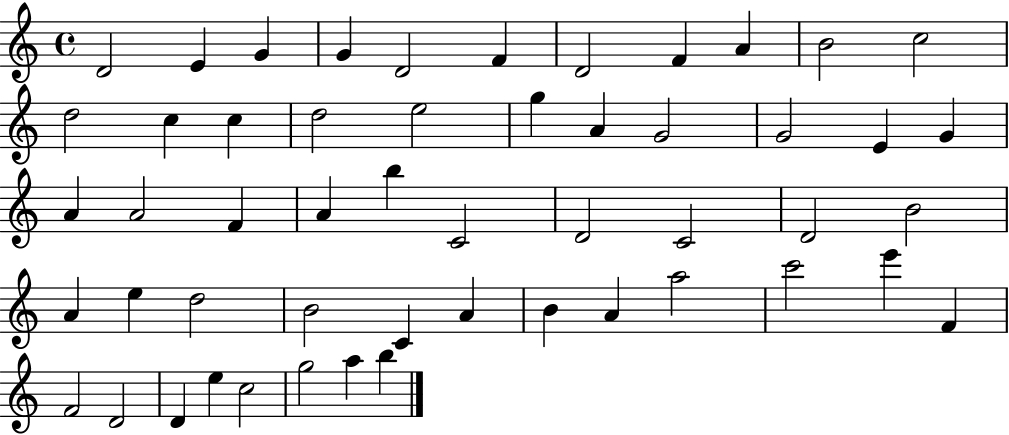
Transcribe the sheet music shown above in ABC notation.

X:1
T:
M:C
L:1/8
K:C
D4 E2 G2 | G2 D4 F2 | D4 F2 A2 | B4 c4 |
d4 c2 c2 | d4 e4 | g2 A2 G4 | G4 E2 G2 |
A2 A4 F2 | A2 b2 C4 | D4 C4 | D4 B4 |
A2 e2 d4 | B4 C2 A2 | B2 A2 a4 | c'4 e'2 F2 |
F4 D4 | D2 e2 c4 | g4 a2 b2 |]